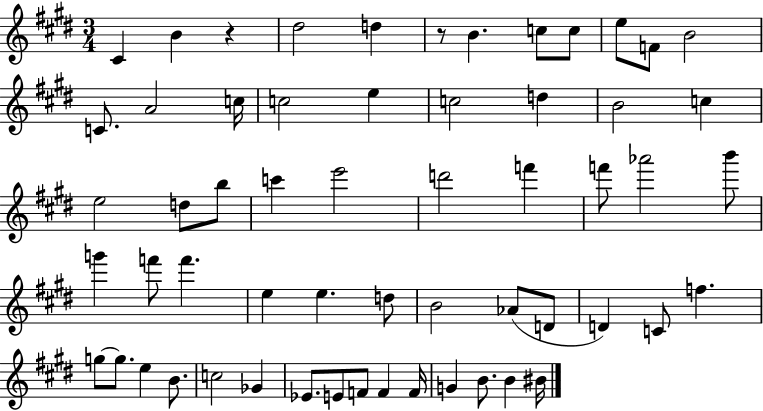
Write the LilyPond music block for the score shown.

{
  \clef treble
  \numericTimeSignature
  \time 3/4
  \key e \major
  cis'4 b'4 r4 | dis''2 d''4 | r8 b'4. c''8 c''8 | e''8 f'8 b'2 | \break c'8. a'2 c''16 | c''2 e''4 | c''2 d''4 | b'2 c''4 | \break e''2 d''8 b''8 | c'''4 e'''2 | d'''2 f'''4 | f'''8 aes'''2 b'''8 | \break g'''4 f'''8 f'''4. | e''4 e''4. d''8 | b'2 aes'8( d'8 | d'4) c'8 f''4. | \break g''8~ g''8. e''4 b'8. | c''2 ges'4 | ees'8. e'8 f'8 f'4 f'16 | g'4 b'8. b'4 bis'16 | \break \bar "|."
}